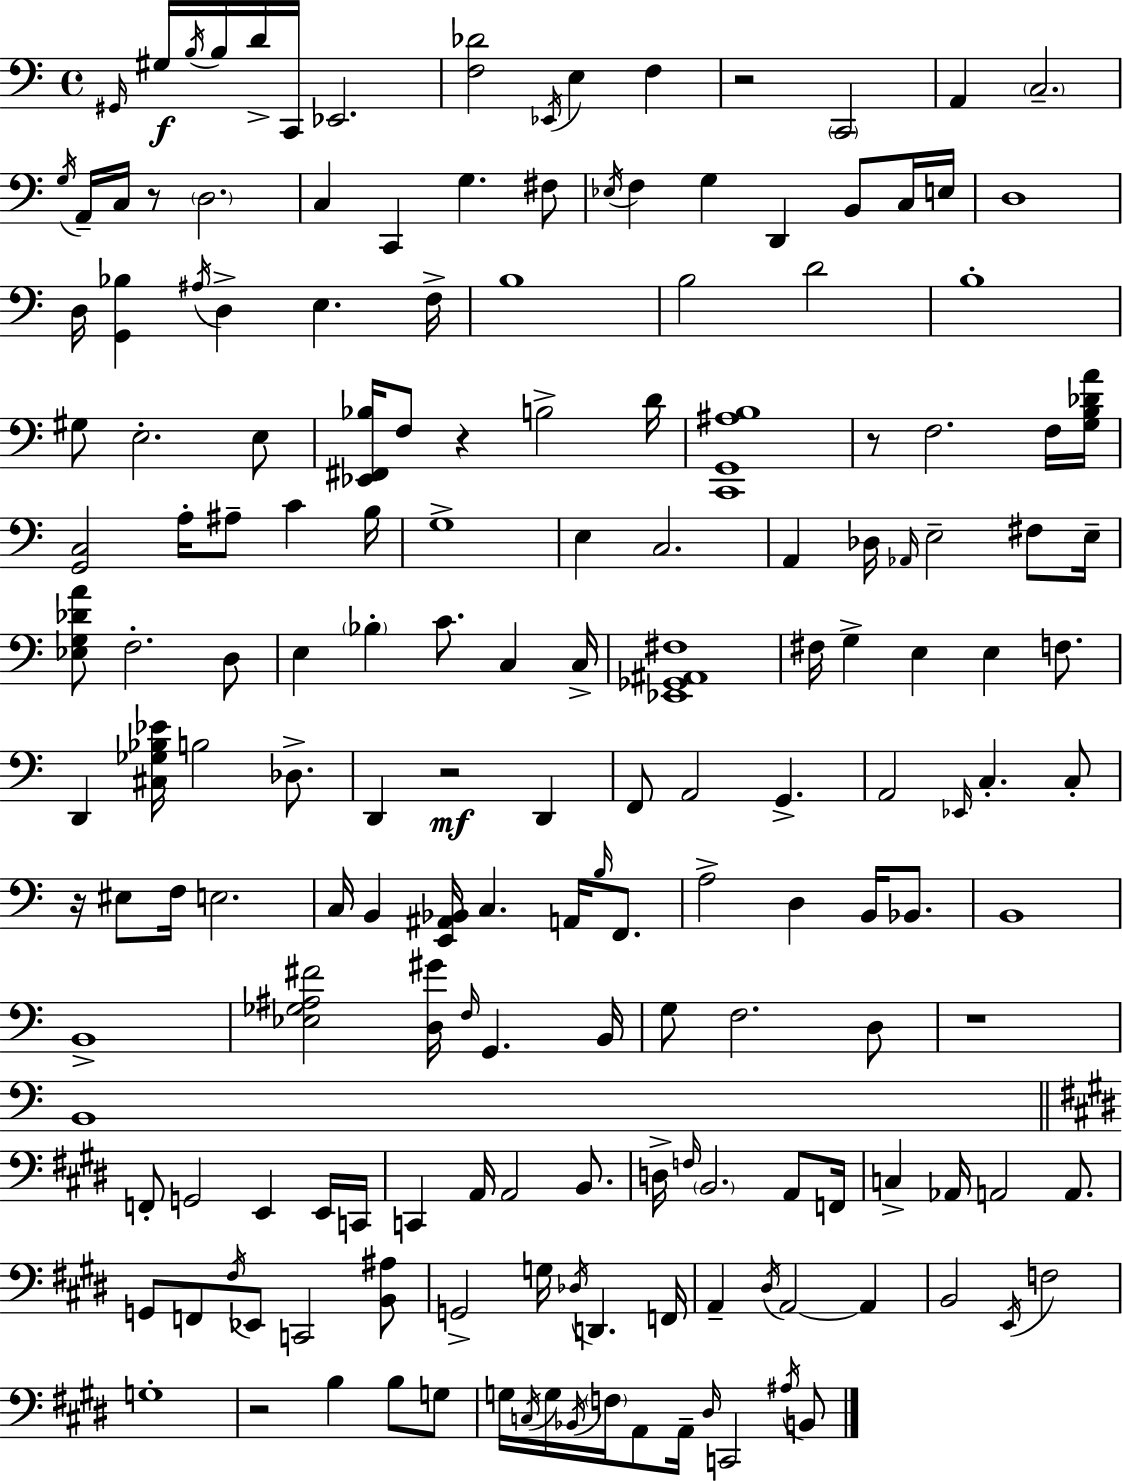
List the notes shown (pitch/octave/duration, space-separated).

{G#2/s} G#3/s {B3/s} B3/s D4/s C2/s Eb2/h. [F3,Db4]/h {Eb2/s} E3/q F3/q R/h C2/h A2/q C3/h. {G3/s} A2/s C3/s R/e D3/h. C3/q C2/q G3/q. F#3/e {Eb3/s} F3/q G3/q D2/q B2/e C3/s E3/s D3/w D3/s [G2,Bb3]/q {A#3/s} D3/q E3/q. F3/s B3/w B3/h D4/h B3/w G#3/e E3/h. E3/e [Eb2,F#2,Bb3]/s F3/e R/q B3/h D4/s [C2,G2,A#3,B3]/w R/e F3/h. F3/s [G3,B3,Db4,A4]/s [G2,C3]/h A3/s A#3/e C4/q B3/s G3/w E3/q C3/h. A2/q Db3/s {Ab2/s} E3/h F#3/e E3/s [Eb3,G3,Db4,A4]/e F3/h. D3/e E3/q Bb3/q C4/e. C3/q C3/s [Eb2,Gb2,A#2,F#3]/w F#3/s G3/q E3/q E3/q F3/e. D2/q [C#3,Gb3,Bb3,Eb4]/s B3/h Db3/e. D2/q R/h D2/q F2/e A2/h G2/q. A2/h {Eb2/s} C3/q. C3/e R/s E#3/e F3/s E3/h. C3/s B2/q [E2,A#2,Bb2]/s C3/q. A2/s {B3/s} F2/e. A3/h D3/q B2/s Bb2/e. B2/w B2/w [Eb3,Gb3,A#3,F#4]/h [D3,G#4]/s {F3/s} G2/q. B2/s G3/e F3/h. D3/e R/w B2/w F2/e G2/h E2/q E2/s C2/s C2/q A2/s A2/h B2/e. D3/s {F3/s} B2/h. A2/e F2/s C3/q Ab2/s A2/h A2/e. G2/e F2/e {F#3/s} Eb2/e C2/h [B2,A#3]/e G2/h G3/s {Db3/s} D2/q. F2/s A2/q {D#3/s} A2/h A2/q B2/h {E2/s} F3/h G3/w R/h B3/q B3/e G3/e G3/s {C3/s} G3/s {Bb2/s} F3/s A2/e A2/s {D#3/s} C2/h {A#3/s} B2/e